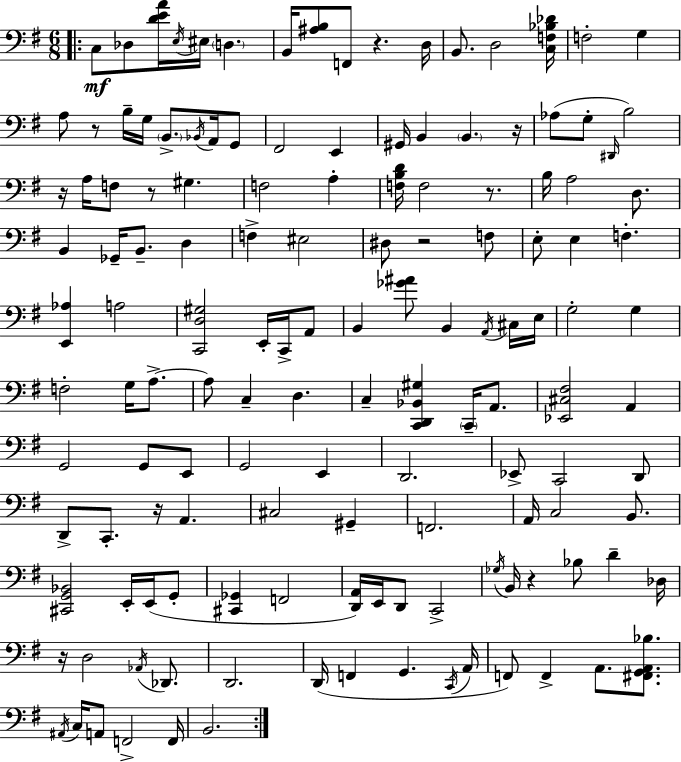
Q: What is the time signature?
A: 6/8